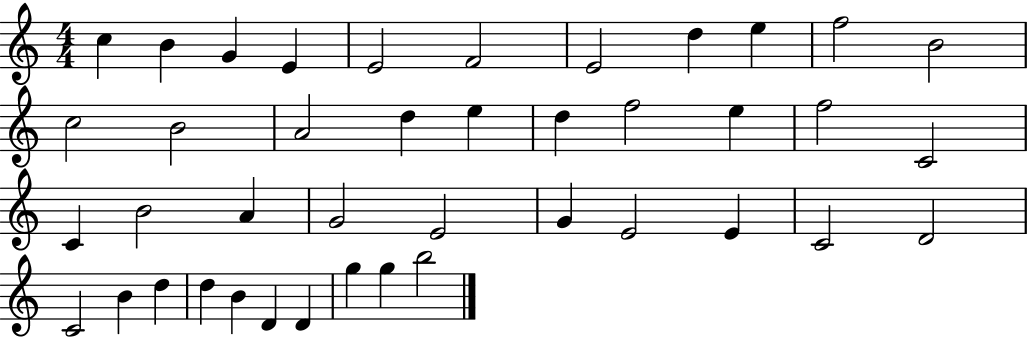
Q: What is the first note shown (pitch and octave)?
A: C5